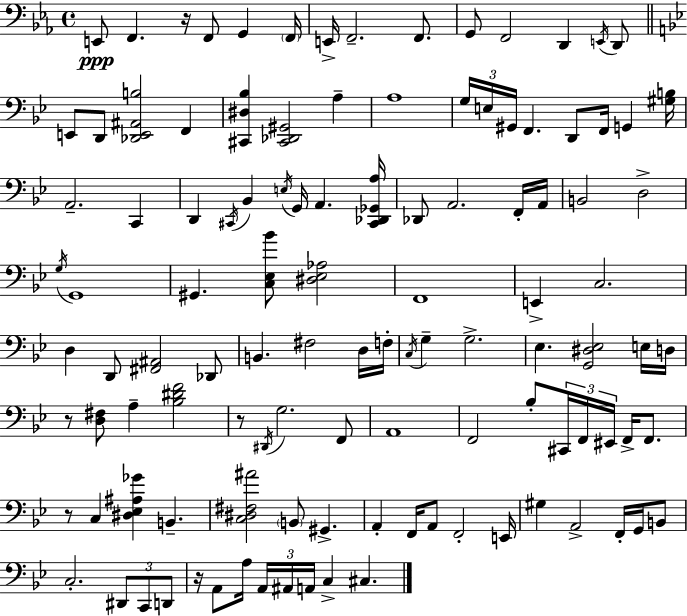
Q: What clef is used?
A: bass